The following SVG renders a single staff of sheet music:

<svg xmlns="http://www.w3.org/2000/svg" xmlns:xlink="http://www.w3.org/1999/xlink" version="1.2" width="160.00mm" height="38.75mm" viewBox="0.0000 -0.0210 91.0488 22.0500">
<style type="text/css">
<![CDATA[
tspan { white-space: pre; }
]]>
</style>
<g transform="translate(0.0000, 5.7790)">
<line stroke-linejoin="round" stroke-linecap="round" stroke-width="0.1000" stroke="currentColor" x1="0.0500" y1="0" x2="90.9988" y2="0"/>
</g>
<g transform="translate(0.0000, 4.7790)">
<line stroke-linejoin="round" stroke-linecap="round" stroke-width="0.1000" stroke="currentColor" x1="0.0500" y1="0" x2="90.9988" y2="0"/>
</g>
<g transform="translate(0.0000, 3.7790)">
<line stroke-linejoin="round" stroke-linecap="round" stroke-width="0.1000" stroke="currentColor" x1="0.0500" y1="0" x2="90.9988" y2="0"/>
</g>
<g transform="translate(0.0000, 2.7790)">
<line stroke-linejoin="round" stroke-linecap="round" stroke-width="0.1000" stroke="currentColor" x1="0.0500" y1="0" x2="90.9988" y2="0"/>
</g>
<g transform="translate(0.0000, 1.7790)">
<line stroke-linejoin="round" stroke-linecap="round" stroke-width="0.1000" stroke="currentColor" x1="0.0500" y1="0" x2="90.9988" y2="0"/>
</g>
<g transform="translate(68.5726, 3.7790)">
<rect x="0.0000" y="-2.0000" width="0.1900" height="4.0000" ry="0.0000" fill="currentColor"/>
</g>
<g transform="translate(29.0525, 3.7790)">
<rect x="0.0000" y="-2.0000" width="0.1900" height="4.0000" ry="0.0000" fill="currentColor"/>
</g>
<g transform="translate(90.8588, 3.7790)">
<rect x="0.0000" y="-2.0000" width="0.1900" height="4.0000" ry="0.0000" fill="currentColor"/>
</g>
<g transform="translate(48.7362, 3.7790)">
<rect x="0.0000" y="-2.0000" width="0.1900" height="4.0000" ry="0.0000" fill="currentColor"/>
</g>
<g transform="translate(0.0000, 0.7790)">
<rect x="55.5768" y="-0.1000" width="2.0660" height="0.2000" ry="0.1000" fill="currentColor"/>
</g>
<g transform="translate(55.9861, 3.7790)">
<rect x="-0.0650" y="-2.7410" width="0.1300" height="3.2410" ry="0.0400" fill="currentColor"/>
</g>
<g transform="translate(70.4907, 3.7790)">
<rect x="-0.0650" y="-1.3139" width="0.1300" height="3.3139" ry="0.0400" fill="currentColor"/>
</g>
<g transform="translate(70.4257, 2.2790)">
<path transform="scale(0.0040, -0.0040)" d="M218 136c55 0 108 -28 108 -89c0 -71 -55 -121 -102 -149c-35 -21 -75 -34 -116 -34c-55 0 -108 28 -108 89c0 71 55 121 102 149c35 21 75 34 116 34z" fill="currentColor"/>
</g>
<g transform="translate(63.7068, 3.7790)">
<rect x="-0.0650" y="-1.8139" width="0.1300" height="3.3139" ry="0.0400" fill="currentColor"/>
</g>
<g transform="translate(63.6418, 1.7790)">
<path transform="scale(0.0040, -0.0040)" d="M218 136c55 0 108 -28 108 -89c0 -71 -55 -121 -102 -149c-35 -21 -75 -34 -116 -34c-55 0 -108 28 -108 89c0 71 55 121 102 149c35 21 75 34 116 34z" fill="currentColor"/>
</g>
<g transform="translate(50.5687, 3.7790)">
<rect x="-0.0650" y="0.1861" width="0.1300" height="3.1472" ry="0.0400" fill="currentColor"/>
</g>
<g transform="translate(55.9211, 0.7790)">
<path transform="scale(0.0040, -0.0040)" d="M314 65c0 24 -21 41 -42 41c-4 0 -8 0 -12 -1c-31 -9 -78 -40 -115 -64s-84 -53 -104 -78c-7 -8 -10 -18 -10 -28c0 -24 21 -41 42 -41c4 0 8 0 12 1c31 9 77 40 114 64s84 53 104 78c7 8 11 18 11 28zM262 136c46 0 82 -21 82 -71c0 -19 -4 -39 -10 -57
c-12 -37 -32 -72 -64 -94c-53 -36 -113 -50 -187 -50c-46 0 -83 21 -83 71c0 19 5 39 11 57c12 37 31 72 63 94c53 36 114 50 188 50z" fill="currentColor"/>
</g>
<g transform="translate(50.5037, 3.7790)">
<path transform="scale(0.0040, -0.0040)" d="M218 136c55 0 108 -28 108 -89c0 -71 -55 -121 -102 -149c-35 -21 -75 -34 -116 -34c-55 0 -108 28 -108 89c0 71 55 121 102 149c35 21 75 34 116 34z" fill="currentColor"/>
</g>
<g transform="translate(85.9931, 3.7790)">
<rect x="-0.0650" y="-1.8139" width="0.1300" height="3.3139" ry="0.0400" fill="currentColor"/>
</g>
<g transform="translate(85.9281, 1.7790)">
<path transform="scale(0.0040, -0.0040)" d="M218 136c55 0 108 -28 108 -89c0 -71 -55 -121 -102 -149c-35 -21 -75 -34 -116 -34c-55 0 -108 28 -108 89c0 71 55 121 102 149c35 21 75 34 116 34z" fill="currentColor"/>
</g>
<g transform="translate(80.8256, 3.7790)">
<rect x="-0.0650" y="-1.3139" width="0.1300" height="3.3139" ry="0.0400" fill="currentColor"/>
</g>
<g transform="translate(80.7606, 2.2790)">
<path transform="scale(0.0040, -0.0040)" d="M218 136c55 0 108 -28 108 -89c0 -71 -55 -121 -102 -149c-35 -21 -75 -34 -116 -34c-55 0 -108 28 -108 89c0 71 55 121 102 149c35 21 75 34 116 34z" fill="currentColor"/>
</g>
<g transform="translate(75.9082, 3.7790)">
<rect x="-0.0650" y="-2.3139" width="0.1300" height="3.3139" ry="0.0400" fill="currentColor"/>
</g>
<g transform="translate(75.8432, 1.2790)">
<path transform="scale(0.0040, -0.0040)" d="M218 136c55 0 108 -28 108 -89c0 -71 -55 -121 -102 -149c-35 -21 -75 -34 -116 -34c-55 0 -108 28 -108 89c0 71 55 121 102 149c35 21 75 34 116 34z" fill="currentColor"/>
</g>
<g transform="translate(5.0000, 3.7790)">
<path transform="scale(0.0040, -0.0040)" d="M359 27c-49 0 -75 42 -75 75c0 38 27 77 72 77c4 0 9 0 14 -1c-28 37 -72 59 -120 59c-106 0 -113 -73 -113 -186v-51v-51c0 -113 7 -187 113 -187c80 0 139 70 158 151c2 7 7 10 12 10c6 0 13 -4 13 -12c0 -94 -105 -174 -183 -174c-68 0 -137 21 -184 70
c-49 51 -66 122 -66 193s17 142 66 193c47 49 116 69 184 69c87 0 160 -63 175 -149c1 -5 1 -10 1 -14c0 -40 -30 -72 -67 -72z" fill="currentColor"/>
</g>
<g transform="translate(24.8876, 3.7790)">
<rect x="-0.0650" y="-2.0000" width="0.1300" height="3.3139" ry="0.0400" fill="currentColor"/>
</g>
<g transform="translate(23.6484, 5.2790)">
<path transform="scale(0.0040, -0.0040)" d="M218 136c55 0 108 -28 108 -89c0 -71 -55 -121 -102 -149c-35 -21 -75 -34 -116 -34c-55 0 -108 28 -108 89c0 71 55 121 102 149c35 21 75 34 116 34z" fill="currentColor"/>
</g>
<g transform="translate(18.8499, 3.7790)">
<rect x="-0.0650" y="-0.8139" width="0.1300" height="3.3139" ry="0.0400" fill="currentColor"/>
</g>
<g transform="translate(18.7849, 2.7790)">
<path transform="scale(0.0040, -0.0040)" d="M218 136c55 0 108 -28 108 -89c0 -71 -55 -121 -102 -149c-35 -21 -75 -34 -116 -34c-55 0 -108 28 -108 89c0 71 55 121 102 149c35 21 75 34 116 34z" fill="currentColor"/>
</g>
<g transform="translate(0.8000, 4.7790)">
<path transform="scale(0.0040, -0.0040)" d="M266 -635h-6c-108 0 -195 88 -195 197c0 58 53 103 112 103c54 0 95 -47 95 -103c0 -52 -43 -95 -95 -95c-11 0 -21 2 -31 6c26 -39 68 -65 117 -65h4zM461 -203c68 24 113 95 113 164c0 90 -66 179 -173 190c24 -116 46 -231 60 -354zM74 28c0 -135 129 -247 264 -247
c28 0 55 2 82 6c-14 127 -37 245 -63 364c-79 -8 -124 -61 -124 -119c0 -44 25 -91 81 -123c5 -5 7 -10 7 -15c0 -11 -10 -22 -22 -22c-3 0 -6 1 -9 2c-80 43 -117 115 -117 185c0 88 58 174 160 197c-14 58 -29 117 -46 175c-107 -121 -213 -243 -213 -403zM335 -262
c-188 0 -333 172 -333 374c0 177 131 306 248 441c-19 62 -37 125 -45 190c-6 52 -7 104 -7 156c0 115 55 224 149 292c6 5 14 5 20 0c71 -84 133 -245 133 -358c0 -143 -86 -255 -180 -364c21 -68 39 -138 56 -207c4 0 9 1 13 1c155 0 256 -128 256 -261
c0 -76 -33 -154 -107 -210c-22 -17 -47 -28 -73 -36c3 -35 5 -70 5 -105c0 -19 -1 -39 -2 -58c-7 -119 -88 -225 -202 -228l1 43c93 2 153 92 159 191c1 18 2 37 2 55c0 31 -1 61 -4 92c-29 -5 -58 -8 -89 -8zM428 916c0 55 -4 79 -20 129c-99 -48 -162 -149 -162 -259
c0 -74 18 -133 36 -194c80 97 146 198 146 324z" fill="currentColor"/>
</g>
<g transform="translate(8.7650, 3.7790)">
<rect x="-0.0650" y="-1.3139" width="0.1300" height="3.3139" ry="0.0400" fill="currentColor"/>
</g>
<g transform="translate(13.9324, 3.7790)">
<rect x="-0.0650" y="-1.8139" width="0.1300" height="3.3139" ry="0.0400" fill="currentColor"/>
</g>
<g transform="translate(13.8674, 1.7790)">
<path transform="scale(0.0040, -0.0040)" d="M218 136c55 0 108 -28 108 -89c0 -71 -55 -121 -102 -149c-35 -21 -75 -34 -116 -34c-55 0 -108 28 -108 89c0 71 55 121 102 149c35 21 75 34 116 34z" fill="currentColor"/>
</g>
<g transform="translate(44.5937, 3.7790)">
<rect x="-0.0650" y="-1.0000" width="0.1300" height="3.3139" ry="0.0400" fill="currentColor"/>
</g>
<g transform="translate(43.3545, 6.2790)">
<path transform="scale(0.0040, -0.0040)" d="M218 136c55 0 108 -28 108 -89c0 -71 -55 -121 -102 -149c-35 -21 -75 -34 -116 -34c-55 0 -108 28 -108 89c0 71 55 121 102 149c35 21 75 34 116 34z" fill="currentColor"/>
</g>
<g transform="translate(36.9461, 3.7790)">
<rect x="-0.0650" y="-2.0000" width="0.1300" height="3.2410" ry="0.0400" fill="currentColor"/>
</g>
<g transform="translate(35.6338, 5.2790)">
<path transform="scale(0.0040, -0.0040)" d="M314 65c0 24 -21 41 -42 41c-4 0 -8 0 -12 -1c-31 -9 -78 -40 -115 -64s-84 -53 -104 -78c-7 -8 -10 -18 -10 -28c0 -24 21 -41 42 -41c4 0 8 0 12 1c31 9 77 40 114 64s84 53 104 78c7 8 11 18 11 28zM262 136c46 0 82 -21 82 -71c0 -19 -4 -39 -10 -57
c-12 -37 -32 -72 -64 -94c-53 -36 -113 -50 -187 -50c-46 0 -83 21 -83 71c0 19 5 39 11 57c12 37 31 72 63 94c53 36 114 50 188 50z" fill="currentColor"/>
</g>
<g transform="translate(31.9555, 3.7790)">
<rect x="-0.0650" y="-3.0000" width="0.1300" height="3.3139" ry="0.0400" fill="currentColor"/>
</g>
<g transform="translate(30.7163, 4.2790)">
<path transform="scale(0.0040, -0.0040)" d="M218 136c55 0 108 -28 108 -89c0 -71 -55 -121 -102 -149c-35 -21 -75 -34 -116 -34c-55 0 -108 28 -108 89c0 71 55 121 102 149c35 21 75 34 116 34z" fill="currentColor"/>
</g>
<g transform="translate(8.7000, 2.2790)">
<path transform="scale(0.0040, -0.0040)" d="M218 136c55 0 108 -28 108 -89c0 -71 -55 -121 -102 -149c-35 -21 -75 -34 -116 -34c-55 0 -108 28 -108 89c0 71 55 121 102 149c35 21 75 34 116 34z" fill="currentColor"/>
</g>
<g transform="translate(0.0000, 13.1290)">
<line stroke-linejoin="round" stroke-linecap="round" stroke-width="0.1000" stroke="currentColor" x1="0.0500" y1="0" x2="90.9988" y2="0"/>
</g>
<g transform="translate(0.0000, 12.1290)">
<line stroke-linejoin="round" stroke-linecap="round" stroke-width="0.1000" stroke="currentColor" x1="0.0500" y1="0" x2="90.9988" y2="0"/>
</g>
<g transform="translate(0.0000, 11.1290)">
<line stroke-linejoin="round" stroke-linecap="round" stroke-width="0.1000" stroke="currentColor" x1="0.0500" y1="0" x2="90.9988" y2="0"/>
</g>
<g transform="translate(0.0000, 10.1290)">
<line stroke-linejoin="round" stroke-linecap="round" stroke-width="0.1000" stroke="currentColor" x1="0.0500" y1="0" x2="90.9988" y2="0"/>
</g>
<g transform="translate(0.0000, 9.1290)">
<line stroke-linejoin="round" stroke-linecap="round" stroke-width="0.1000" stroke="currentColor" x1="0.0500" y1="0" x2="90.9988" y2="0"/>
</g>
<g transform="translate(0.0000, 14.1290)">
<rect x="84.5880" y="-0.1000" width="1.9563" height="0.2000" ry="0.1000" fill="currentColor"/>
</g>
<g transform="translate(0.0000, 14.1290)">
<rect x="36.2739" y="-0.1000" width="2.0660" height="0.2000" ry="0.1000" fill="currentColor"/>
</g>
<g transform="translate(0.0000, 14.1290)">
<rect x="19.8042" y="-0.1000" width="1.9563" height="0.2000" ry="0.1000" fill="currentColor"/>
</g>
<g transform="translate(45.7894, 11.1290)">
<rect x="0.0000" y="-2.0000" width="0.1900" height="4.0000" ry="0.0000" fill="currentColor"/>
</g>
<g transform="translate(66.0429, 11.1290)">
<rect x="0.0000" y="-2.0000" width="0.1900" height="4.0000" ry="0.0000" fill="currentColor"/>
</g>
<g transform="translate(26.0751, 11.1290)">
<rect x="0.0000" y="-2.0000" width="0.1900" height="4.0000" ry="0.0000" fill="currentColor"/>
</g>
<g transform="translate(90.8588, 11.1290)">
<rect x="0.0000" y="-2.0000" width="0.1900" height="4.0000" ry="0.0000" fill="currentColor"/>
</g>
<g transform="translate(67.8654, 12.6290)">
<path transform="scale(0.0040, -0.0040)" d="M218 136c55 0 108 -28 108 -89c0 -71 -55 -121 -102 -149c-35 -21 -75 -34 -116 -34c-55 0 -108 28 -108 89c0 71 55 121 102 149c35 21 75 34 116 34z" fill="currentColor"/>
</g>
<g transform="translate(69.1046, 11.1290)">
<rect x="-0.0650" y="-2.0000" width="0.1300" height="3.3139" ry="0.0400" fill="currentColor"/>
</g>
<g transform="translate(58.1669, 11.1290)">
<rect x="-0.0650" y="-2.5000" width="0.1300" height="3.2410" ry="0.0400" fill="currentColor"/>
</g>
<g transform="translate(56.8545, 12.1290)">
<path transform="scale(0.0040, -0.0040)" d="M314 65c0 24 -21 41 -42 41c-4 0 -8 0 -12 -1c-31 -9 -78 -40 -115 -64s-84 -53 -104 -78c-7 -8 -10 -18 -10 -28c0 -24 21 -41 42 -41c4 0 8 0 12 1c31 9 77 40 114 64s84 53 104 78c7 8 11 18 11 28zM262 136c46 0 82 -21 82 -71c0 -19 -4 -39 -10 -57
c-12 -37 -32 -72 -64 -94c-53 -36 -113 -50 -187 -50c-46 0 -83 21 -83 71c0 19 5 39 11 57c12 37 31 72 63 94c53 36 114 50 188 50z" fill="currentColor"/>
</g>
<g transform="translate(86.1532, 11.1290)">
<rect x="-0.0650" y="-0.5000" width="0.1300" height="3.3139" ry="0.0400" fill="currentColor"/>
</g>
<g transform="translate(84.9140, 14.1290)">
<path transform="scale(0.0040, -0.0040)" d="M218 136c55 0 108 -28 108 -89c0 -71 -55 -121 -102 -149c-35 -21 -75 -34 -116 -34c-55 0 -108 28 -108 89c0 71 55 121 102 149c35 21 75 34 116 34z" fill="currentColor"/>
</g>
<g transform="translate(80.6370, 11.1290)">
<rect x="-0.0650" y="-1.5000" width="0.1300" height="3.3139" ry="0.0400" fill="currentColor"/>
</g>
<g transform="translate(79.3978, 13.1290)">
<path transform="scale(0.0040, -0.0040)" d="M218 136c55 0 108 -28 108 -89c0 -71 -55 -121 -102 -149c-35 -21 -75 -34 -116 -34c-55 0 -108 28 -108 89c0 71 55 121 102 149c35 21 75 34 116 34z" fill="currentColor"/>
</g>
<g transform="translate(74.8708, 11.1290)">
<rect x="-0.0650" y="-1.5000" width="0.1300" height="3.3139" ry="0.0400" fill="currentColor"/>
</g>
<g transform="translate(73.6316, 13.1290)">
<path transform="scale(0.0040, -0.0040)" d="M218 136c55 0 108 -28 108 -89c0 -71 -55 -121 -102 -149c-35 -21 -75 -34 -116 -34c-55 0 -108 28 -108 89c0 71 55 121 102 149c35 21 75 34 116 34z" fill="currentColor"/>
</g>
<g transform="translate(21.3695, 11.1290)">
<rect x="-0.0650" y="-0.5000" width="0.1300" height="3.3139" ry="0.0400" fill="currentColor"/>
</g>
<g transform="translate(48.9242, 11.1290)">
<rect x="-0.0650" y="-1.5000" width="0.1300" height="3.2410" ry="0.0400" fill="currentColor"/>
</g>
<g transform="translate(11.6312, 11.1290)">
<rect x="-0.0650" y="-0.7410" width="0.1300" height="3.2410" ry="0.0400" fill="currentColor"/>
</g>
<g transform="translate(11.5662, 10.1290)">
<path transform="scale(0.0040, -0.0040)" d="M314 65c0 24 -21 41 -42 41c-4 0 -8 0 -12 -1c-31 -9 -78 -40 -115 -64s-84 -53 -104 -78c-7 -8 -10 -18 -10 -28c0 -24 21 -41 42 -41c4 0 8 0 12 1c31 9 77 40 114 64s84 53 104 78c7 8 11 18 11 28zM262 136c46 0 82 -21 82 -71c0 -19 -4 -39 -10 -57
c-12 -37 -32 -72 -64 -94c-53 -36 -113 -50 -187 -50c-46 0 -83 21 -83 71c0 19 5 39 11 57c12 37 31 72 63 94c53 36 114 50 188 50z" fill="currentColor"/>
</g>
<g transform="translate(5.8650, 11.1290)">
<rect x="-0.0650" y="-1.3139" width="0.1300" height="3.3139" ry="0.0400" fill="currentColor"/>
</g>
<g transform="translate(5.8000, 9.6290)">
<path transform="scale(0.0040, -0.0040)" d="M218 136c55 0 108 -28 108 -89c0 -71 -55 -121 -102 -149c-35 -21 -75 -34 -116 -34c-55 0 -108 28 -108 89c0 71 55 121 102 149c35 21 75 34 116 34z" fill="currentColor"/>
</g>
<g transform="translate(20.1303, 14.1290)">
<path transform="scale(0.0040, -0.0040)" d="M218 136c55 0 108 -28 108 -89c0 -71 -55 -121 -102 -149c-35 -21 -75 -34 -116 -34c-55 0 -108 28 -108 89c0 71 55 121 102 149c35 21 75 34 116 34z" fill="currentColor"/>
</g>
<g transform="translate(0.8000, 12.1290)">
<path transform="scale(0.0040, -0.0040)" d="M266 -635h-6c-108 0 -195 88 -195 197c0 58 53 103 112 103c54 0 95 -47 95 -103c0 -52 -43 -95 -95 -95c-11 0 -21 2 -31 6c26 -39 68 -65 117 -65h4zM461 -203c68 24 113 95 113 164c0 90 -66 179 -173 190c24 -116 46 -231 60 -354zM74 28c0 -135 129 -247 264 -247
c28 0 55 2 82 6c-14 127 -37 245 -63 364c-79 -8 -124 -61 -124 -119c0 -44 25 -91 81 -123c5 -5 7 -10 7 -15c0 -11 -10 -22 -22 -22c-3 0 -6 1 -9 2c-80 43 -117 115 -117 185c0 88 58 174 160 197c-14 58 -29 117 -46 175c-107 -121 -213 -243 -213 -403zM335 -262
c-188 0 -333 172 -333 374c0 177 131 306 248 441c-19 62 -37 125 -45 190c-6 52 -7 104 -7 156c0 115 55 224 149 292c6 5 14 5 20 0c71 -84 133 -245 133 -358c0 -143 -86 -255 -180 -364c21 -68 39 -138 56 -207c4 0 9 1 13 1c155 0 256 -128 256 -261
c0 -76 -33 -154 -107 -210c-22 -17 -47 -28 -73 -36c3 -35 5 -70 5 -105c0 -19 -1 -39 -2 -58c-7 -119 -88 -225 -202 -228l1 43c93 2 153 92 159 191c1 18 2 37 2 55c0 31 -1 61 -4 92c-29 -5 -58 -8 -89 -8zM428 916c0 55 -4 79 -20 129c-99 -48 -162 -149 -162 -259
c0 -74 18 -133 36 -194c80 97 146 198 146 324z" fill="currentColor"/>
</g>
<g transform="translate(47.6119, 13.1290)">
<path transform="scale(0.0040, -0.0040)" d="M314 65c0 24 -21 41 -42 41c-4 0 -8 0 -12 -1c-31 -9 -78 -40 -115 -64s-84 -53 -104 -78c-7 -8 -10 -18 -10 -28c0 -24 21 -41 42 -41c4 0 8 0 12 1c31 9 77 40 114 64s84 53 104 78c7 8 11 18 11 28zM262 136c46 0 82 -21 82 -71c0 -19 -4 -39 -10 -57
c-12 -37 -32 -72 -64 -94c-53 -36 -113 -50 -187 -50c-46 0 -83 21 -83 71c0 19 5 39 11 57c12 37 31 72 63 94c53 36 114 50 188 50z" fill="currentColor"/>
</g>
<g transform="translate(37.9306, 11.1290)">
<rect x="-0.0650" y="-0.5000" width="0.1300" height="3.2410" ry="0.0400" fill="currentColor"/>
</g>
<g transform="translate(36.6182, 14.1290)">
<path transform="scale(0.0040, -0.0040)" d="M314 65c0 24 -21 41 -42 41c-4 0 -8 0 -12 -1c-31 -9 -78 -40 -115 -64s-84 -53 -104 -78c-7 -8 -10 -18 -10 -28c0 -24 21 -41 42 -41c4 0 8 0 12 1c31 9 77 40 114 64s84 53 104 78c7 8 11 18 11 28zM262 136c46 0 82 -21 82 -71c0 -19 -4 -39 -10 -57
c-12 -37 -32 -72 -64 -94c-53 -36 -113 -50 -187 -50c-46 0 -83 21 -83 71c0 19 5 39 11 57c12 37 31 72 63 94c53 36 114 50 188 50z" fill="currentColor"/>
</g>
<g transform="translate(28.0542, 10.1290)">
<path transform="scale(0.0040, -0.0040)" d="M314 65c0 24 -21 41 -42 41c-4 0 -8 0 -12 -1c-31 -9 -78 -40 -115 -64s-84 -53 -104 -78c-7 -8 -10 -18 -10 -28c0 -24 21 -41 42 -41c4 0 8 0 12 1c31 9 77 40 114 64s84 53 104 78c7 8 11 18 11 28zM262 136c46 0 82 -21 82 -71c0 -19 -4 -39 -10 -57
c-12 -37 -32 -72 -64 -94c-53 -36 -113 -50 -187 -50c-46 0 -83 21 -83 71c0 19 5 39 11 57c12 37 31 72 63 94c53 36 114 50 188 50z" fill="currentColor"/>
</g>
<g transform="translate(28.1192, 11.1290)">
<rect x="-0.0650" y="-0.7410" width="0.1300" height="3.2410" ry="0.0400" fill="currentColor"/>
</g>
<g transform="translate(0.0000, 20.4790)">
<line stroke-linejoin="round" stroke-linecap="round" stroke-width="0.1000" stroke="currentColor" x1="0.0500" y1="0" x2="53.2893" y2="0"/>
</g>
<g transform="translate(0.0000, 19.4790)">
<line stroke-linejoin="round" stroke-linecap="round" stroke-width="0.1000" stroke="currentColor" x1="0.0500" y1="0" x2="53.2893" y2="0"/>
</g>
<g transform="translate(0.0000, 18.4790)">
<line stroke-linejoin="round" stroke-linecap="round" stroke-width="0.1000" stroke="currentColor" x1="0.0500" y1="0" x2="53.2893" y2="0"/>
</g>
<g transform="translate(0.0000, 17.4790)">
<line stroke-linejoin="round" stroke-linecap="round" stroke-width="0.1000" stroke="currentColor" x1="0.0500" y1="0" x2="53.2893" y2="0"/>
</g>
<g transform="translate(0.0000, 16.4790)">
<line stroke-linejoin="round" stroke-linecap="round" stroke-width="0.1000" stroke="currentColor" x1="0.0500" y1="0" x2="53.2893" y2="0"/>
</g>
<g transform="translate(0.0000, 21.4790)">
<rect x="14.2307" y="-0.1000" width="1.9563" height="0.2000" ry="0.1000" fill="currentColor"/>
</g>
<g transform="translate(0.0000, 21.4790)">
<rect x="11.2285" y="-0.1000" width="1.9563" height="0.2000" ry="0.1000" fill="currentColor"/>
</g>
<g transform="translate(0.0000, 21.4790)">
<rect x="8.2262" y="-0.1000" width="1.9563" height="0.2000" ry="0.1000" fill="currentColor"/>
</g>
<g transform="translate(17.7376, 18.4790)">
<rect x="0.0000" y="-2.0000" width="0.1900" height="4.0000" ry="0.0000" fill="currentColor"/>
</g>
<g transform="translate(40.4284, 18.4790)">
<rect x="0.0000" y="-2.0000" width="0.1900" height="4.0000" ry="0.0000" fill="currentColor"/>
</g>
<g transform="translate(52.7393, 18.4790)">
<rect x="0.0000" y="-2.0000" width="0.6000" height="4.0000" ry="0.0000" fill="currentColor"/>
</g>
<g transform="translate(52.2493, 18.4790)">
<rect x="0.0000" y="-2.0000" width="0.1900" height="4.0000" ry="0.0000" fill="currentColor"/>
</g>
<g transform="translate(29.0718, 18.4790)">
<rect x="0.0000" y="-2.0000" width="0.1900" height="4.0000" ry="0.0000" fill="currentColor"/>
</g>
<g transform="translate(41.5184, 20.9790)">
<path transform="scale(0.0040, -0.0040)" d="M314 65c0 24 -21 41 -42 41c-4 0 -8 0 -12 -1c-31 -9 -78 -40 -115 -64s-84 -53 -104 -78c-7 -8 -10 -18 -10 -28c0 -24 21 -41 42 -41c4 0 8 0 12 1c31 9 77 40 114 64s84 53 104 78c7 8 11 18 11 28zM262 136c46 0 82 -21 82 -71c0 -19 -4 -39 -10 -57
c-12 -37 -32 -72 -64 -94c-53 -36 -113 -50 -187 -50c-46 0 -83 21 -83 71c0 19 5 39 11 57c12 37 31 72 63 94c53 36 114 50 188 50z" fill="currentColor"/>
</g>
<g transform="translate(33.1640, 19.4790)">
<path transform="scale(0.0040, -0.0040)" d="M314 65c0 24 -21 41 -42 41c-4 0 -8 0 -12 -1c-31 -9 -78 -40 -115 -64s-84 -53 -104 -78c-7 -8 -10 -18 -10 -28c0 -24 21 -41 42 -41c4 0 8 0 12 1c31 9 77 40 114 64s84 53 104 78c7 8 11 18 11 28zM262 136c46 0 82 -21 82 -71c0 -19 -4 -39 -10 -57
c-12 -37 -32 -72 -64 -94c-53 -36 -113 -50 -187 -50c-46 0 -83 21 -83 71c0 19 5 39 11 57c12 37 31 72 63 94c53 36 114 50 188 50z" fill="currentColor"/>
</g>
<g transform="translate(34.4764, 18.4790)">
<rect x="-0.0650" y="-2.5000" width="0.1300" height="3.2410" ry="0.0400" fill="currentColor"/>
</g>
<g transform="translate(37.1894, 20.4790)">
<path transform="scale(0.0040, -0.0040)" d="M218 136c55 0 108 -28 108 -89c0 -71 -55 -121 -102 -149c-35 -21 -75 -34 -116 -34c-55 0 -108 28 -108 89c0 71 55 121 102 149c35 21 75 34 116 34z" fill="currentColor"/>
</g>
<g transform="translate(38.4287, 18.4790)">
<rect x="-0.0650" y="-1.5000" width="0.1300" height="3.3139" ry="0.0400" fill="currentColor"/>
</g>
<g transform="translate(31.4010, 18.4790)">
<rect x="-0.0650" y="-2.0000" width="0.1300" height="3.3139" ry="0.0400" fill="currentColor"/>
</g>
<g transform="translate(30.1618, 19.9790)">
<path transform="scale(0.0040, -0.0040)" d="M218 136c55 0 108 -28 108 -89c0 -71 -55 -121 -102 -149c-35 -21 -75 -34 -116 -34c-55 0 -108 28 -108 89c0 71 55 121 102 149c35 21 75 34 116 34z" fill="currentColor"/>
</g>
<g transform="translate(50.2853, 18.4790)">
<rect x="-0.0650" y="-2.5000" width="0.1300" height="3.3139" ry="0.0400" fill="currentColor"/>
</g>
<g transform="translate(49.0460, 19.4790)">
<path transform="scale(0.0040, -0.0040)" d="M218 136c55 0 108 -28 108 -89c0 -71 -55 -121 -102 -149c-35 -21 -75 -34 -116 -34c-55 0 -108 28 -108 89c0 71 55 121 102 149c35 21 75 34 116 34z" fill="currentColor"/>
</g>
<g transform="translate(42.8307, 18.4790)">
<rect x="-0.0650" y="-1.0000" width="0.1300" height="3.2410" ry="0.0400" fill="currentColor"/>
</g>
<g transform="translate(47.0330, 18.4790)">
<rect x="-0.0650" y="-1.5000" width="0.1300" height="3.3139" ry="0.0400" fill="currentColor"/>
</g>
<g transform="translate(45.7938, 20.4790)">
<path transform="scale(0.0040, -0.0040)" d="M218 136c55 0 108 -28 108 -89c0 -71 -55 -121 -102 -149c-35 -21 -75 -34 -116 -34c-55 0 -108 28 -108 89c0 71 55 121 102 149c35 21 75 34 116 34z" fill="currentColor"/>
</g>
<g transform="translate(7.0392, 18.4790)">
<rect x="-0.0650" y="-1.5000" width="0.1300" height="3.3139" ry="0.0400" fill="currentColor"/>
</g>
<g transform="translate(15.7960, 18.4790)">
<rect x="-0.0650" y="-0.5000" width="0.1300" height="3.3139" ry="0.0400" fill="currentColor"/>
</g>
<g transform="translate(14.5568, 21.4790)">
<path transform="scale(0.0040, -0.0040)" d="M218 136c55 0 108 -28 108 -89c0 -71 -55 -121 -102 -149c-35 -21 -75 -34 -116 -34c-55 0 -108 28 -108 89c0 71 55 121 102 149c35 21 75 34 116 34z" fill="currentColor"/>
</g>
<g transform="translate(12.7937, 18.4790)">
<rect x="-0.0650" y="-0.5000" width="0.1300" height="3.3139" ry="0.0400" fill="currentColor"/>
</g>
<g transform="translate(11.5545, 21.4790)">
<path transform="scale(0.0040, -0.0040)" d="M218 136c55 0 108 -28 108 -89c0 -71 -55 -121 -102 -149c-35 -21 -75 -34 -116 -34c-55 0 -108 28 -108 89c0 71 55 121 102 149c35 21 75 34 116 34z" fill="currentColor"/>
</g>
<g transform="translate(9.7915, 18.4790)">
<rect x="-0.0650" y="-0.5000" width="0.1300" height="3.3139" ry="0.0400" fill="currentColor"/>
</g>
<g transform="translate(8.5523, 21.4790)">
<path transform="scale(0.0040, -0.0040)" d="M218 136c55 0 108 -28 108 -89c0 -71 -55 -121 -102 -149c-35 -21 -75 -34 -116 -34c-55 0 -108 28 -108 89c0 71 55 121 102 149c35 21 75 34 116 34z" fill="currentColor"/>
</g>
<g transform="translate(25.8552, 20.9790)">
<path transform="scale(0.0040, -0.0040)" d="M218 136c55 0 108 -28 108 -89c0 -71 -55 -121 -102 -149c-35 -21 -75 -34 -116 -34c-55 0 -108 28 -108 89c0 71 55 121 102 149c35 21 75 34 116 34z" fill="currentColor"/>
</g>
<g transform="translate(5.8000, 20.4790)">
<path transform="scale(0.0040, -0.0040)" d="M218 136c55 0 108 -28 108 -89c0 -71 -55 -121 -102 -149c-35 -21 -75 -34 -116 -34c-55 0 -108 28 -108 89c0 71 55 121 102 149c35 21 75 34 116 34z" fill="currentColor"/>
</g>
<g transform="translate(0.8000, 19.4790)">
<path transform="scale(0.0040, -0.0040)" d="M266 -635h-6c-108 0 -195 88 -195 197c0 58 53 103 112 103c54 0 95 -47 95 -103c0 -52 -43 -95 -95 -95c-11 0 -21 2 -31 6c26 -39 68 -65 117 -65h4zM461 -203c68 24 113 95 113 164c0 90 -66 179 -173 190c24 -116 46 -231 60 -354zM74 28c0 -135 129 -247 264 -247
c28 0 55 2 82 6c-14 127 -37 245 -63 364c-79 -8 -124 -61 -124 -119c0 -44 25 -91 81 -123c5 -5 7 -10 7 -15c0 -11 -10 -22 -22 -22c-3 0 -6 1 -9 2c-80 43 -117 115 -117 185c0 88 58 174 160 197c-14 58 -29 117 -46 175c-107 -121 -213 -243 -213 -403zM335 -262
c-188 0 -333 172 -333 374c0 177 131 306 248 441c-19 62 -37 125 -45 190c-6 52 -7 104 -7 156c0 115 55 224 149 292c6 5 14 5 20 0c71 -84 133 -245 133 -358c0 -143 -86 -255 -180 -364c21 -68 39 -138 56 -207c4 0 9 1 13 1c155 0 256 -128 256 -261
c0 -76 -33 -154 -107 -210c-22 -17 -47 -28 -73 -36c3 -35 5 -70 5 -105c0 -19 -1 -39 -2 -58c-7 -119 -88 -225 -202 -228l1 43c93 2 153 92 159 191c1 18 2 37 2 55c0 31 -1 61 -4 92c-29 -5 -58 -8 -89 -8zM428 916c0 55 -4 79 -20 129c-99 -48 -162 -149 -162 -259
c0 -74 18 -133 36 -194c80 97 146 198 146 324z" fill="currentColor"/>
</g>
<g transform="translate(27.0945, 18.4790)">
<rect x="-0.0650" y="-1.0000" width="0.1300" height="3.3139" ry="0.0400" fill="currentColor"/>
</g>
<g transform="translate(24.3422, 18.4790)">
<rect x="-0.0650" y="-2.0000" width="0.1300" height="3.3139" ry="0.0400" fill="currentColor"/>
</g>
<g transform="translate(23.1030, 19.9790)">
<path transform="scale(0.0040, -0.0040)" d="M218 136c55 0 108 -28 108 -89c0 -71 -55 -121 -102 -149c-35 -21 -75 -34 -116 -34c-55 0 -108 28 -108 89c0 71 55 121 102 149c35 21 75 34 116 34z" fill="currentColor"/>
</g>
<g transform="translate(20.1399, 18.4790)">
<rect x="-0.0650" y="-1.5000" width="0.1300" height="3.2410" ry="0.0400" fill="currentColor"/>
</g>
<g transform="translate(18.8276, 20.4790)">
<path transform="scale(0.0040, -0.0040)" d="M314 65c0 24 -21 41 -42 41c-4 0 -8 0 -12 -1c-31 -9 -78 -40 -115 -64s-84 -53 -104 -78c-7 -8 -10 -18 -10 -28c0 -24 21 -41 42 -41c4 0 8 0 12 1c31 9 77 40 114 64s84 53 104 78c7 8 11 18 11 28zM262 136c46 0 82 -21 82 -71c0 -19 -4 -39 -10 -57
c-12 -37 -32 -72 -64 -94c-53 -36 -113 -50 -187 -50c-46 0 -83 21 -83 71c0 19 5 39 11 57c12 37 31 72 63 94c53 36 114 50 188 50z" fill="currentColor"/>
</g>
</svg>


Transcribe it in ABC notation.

X:1
T:
M:C
L:1/8
K:C
e2 f2 d2 F2 | A2 F4 D2 | B2 a4 f2 | e2 g2 e2 f2 |
e2 d4 C2 | d4 C4 | E4 G4 | F2 E2 E2 C2 |
E2 C2 C2 C2 | E4 F2 D2 | F2 G4 E2 | D4 E2 G2 |]